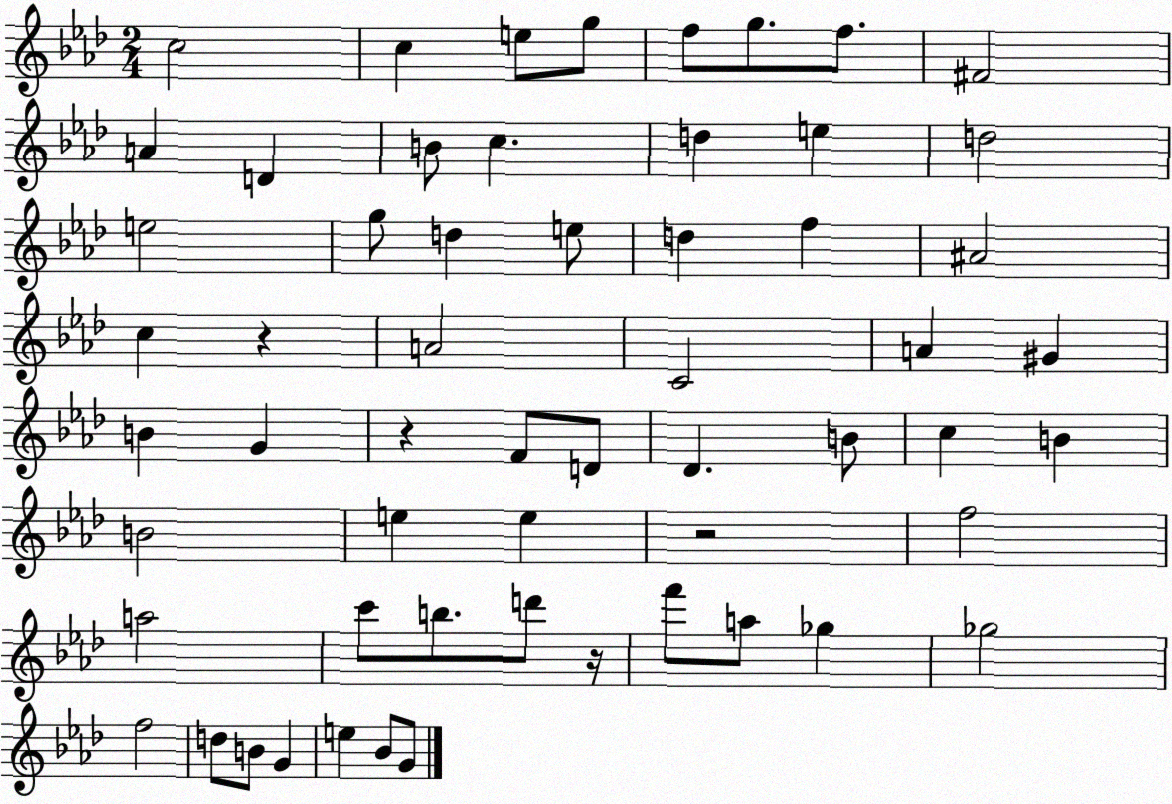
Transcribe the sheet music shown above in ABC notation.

X:1
T:
M:2/4
L:1/8
K:Ab
c4 | c2 =e g | f g3/2 f3/2 | ^F4 |
=A2 =D2 | =B c3 | =d2 =e2 | =d4 |
=e4 | g =d2 =e | =d2 f2 | ^A4 |
c2 z2 | =A4 | C4 | =A2 ^G2 |
=B2 G2 | z2 F =D | D3 =B | c2 =B2 |
=B4 | =e2 =e2 | z4 | f4 |
=a4 | c' =b3/2 =d' z/2 | f' =a _g2 | _g4 |
f4 | =d =B G2 | =e2 B G |]